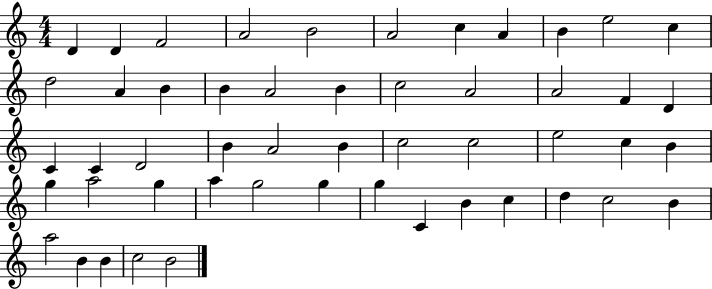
D4/q D4/q F4/h A4/h B4/h A4/h C5/q A4/q B4/q E5/h C5/q D5/h A4/q B4/q B4/q A4/h B4/q C5/h A4/h A4/h F4/q D4/q C4/q C4/q D4/h B4/q A4/h B4/q C5/h C5/h E5/h C5/q B4/q G5/q A5/h G5/q A5/q G5/h G5/q G5/q C4/q B4/q C5/q D5/q C5/h B4/q A5/h B4/q B4/q C5/h B4/h